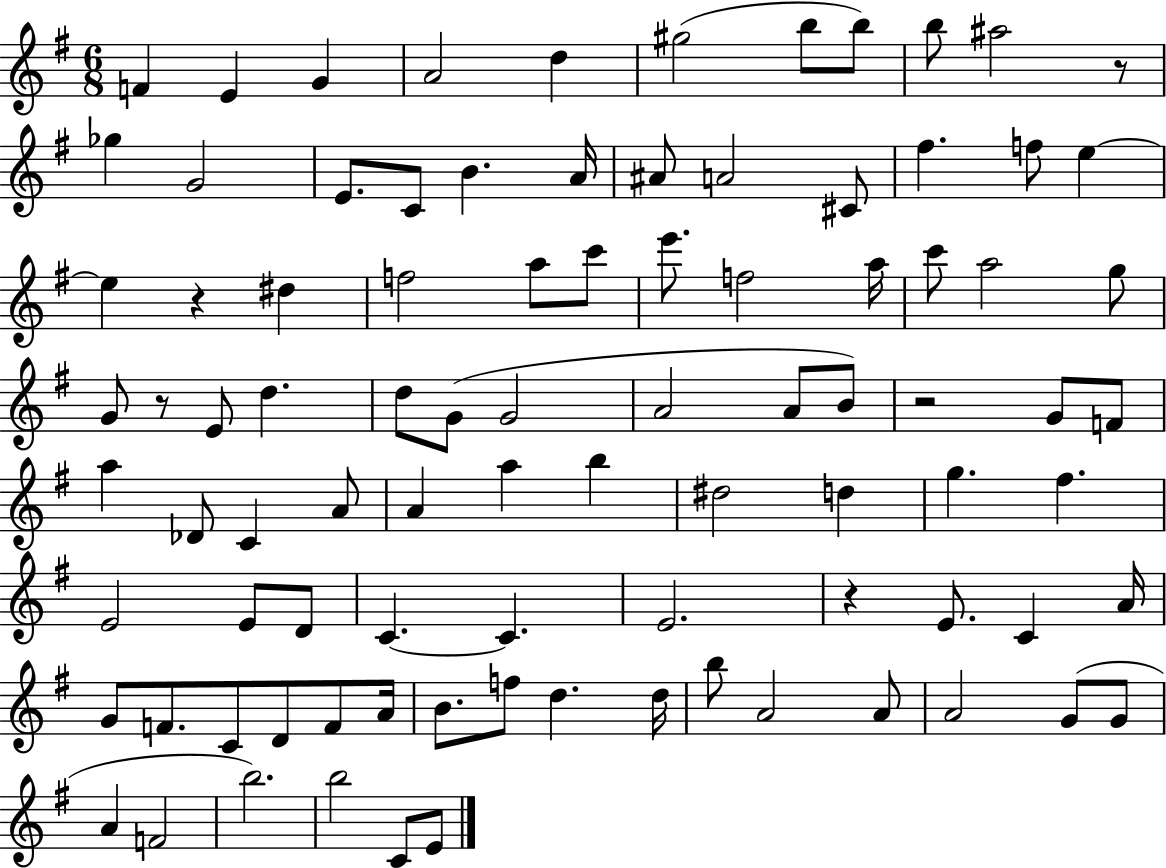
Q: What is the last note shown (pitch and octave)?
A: E4